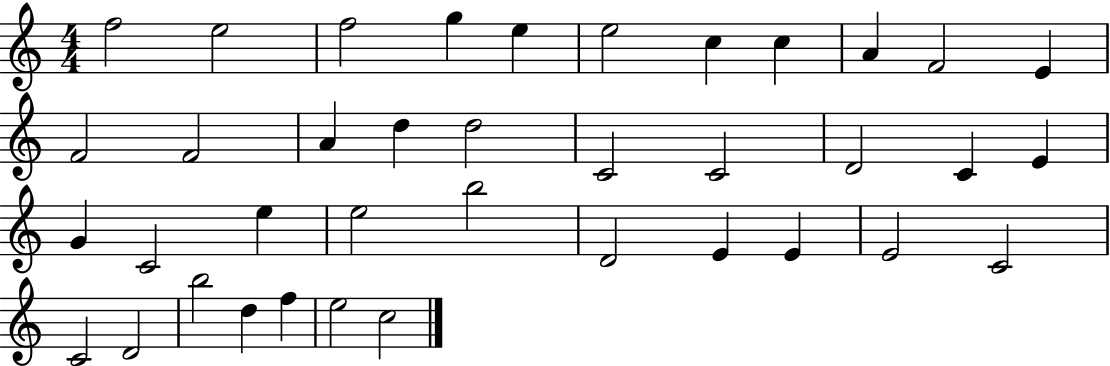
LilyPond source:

{
  \clef treble
  \numericTimeSignature
  \time 4/4
  \key c \major
  f''2 e''2 | f''2 g''4 e''4 | e''2 c''4 c''4 | a'4 f'2 e'4 | \break f'2 f'2 | a'4 d''4 d''2 | c'2 c'2 | d'2 c'4 e'4 | \break g'4 c'2 e''4 | e''2 b''2 | d'2 e'4 e'4 | e'2 c'2 | \break c'2 d'2 | b''2 d''4 f''4 | e''2 c''2 | \bar "|."
}